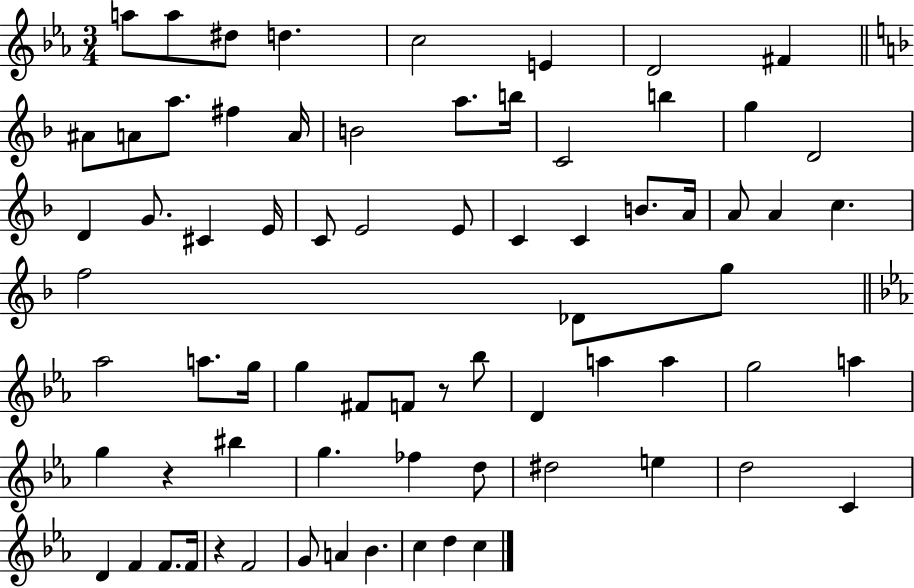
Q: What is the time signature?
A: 3/4